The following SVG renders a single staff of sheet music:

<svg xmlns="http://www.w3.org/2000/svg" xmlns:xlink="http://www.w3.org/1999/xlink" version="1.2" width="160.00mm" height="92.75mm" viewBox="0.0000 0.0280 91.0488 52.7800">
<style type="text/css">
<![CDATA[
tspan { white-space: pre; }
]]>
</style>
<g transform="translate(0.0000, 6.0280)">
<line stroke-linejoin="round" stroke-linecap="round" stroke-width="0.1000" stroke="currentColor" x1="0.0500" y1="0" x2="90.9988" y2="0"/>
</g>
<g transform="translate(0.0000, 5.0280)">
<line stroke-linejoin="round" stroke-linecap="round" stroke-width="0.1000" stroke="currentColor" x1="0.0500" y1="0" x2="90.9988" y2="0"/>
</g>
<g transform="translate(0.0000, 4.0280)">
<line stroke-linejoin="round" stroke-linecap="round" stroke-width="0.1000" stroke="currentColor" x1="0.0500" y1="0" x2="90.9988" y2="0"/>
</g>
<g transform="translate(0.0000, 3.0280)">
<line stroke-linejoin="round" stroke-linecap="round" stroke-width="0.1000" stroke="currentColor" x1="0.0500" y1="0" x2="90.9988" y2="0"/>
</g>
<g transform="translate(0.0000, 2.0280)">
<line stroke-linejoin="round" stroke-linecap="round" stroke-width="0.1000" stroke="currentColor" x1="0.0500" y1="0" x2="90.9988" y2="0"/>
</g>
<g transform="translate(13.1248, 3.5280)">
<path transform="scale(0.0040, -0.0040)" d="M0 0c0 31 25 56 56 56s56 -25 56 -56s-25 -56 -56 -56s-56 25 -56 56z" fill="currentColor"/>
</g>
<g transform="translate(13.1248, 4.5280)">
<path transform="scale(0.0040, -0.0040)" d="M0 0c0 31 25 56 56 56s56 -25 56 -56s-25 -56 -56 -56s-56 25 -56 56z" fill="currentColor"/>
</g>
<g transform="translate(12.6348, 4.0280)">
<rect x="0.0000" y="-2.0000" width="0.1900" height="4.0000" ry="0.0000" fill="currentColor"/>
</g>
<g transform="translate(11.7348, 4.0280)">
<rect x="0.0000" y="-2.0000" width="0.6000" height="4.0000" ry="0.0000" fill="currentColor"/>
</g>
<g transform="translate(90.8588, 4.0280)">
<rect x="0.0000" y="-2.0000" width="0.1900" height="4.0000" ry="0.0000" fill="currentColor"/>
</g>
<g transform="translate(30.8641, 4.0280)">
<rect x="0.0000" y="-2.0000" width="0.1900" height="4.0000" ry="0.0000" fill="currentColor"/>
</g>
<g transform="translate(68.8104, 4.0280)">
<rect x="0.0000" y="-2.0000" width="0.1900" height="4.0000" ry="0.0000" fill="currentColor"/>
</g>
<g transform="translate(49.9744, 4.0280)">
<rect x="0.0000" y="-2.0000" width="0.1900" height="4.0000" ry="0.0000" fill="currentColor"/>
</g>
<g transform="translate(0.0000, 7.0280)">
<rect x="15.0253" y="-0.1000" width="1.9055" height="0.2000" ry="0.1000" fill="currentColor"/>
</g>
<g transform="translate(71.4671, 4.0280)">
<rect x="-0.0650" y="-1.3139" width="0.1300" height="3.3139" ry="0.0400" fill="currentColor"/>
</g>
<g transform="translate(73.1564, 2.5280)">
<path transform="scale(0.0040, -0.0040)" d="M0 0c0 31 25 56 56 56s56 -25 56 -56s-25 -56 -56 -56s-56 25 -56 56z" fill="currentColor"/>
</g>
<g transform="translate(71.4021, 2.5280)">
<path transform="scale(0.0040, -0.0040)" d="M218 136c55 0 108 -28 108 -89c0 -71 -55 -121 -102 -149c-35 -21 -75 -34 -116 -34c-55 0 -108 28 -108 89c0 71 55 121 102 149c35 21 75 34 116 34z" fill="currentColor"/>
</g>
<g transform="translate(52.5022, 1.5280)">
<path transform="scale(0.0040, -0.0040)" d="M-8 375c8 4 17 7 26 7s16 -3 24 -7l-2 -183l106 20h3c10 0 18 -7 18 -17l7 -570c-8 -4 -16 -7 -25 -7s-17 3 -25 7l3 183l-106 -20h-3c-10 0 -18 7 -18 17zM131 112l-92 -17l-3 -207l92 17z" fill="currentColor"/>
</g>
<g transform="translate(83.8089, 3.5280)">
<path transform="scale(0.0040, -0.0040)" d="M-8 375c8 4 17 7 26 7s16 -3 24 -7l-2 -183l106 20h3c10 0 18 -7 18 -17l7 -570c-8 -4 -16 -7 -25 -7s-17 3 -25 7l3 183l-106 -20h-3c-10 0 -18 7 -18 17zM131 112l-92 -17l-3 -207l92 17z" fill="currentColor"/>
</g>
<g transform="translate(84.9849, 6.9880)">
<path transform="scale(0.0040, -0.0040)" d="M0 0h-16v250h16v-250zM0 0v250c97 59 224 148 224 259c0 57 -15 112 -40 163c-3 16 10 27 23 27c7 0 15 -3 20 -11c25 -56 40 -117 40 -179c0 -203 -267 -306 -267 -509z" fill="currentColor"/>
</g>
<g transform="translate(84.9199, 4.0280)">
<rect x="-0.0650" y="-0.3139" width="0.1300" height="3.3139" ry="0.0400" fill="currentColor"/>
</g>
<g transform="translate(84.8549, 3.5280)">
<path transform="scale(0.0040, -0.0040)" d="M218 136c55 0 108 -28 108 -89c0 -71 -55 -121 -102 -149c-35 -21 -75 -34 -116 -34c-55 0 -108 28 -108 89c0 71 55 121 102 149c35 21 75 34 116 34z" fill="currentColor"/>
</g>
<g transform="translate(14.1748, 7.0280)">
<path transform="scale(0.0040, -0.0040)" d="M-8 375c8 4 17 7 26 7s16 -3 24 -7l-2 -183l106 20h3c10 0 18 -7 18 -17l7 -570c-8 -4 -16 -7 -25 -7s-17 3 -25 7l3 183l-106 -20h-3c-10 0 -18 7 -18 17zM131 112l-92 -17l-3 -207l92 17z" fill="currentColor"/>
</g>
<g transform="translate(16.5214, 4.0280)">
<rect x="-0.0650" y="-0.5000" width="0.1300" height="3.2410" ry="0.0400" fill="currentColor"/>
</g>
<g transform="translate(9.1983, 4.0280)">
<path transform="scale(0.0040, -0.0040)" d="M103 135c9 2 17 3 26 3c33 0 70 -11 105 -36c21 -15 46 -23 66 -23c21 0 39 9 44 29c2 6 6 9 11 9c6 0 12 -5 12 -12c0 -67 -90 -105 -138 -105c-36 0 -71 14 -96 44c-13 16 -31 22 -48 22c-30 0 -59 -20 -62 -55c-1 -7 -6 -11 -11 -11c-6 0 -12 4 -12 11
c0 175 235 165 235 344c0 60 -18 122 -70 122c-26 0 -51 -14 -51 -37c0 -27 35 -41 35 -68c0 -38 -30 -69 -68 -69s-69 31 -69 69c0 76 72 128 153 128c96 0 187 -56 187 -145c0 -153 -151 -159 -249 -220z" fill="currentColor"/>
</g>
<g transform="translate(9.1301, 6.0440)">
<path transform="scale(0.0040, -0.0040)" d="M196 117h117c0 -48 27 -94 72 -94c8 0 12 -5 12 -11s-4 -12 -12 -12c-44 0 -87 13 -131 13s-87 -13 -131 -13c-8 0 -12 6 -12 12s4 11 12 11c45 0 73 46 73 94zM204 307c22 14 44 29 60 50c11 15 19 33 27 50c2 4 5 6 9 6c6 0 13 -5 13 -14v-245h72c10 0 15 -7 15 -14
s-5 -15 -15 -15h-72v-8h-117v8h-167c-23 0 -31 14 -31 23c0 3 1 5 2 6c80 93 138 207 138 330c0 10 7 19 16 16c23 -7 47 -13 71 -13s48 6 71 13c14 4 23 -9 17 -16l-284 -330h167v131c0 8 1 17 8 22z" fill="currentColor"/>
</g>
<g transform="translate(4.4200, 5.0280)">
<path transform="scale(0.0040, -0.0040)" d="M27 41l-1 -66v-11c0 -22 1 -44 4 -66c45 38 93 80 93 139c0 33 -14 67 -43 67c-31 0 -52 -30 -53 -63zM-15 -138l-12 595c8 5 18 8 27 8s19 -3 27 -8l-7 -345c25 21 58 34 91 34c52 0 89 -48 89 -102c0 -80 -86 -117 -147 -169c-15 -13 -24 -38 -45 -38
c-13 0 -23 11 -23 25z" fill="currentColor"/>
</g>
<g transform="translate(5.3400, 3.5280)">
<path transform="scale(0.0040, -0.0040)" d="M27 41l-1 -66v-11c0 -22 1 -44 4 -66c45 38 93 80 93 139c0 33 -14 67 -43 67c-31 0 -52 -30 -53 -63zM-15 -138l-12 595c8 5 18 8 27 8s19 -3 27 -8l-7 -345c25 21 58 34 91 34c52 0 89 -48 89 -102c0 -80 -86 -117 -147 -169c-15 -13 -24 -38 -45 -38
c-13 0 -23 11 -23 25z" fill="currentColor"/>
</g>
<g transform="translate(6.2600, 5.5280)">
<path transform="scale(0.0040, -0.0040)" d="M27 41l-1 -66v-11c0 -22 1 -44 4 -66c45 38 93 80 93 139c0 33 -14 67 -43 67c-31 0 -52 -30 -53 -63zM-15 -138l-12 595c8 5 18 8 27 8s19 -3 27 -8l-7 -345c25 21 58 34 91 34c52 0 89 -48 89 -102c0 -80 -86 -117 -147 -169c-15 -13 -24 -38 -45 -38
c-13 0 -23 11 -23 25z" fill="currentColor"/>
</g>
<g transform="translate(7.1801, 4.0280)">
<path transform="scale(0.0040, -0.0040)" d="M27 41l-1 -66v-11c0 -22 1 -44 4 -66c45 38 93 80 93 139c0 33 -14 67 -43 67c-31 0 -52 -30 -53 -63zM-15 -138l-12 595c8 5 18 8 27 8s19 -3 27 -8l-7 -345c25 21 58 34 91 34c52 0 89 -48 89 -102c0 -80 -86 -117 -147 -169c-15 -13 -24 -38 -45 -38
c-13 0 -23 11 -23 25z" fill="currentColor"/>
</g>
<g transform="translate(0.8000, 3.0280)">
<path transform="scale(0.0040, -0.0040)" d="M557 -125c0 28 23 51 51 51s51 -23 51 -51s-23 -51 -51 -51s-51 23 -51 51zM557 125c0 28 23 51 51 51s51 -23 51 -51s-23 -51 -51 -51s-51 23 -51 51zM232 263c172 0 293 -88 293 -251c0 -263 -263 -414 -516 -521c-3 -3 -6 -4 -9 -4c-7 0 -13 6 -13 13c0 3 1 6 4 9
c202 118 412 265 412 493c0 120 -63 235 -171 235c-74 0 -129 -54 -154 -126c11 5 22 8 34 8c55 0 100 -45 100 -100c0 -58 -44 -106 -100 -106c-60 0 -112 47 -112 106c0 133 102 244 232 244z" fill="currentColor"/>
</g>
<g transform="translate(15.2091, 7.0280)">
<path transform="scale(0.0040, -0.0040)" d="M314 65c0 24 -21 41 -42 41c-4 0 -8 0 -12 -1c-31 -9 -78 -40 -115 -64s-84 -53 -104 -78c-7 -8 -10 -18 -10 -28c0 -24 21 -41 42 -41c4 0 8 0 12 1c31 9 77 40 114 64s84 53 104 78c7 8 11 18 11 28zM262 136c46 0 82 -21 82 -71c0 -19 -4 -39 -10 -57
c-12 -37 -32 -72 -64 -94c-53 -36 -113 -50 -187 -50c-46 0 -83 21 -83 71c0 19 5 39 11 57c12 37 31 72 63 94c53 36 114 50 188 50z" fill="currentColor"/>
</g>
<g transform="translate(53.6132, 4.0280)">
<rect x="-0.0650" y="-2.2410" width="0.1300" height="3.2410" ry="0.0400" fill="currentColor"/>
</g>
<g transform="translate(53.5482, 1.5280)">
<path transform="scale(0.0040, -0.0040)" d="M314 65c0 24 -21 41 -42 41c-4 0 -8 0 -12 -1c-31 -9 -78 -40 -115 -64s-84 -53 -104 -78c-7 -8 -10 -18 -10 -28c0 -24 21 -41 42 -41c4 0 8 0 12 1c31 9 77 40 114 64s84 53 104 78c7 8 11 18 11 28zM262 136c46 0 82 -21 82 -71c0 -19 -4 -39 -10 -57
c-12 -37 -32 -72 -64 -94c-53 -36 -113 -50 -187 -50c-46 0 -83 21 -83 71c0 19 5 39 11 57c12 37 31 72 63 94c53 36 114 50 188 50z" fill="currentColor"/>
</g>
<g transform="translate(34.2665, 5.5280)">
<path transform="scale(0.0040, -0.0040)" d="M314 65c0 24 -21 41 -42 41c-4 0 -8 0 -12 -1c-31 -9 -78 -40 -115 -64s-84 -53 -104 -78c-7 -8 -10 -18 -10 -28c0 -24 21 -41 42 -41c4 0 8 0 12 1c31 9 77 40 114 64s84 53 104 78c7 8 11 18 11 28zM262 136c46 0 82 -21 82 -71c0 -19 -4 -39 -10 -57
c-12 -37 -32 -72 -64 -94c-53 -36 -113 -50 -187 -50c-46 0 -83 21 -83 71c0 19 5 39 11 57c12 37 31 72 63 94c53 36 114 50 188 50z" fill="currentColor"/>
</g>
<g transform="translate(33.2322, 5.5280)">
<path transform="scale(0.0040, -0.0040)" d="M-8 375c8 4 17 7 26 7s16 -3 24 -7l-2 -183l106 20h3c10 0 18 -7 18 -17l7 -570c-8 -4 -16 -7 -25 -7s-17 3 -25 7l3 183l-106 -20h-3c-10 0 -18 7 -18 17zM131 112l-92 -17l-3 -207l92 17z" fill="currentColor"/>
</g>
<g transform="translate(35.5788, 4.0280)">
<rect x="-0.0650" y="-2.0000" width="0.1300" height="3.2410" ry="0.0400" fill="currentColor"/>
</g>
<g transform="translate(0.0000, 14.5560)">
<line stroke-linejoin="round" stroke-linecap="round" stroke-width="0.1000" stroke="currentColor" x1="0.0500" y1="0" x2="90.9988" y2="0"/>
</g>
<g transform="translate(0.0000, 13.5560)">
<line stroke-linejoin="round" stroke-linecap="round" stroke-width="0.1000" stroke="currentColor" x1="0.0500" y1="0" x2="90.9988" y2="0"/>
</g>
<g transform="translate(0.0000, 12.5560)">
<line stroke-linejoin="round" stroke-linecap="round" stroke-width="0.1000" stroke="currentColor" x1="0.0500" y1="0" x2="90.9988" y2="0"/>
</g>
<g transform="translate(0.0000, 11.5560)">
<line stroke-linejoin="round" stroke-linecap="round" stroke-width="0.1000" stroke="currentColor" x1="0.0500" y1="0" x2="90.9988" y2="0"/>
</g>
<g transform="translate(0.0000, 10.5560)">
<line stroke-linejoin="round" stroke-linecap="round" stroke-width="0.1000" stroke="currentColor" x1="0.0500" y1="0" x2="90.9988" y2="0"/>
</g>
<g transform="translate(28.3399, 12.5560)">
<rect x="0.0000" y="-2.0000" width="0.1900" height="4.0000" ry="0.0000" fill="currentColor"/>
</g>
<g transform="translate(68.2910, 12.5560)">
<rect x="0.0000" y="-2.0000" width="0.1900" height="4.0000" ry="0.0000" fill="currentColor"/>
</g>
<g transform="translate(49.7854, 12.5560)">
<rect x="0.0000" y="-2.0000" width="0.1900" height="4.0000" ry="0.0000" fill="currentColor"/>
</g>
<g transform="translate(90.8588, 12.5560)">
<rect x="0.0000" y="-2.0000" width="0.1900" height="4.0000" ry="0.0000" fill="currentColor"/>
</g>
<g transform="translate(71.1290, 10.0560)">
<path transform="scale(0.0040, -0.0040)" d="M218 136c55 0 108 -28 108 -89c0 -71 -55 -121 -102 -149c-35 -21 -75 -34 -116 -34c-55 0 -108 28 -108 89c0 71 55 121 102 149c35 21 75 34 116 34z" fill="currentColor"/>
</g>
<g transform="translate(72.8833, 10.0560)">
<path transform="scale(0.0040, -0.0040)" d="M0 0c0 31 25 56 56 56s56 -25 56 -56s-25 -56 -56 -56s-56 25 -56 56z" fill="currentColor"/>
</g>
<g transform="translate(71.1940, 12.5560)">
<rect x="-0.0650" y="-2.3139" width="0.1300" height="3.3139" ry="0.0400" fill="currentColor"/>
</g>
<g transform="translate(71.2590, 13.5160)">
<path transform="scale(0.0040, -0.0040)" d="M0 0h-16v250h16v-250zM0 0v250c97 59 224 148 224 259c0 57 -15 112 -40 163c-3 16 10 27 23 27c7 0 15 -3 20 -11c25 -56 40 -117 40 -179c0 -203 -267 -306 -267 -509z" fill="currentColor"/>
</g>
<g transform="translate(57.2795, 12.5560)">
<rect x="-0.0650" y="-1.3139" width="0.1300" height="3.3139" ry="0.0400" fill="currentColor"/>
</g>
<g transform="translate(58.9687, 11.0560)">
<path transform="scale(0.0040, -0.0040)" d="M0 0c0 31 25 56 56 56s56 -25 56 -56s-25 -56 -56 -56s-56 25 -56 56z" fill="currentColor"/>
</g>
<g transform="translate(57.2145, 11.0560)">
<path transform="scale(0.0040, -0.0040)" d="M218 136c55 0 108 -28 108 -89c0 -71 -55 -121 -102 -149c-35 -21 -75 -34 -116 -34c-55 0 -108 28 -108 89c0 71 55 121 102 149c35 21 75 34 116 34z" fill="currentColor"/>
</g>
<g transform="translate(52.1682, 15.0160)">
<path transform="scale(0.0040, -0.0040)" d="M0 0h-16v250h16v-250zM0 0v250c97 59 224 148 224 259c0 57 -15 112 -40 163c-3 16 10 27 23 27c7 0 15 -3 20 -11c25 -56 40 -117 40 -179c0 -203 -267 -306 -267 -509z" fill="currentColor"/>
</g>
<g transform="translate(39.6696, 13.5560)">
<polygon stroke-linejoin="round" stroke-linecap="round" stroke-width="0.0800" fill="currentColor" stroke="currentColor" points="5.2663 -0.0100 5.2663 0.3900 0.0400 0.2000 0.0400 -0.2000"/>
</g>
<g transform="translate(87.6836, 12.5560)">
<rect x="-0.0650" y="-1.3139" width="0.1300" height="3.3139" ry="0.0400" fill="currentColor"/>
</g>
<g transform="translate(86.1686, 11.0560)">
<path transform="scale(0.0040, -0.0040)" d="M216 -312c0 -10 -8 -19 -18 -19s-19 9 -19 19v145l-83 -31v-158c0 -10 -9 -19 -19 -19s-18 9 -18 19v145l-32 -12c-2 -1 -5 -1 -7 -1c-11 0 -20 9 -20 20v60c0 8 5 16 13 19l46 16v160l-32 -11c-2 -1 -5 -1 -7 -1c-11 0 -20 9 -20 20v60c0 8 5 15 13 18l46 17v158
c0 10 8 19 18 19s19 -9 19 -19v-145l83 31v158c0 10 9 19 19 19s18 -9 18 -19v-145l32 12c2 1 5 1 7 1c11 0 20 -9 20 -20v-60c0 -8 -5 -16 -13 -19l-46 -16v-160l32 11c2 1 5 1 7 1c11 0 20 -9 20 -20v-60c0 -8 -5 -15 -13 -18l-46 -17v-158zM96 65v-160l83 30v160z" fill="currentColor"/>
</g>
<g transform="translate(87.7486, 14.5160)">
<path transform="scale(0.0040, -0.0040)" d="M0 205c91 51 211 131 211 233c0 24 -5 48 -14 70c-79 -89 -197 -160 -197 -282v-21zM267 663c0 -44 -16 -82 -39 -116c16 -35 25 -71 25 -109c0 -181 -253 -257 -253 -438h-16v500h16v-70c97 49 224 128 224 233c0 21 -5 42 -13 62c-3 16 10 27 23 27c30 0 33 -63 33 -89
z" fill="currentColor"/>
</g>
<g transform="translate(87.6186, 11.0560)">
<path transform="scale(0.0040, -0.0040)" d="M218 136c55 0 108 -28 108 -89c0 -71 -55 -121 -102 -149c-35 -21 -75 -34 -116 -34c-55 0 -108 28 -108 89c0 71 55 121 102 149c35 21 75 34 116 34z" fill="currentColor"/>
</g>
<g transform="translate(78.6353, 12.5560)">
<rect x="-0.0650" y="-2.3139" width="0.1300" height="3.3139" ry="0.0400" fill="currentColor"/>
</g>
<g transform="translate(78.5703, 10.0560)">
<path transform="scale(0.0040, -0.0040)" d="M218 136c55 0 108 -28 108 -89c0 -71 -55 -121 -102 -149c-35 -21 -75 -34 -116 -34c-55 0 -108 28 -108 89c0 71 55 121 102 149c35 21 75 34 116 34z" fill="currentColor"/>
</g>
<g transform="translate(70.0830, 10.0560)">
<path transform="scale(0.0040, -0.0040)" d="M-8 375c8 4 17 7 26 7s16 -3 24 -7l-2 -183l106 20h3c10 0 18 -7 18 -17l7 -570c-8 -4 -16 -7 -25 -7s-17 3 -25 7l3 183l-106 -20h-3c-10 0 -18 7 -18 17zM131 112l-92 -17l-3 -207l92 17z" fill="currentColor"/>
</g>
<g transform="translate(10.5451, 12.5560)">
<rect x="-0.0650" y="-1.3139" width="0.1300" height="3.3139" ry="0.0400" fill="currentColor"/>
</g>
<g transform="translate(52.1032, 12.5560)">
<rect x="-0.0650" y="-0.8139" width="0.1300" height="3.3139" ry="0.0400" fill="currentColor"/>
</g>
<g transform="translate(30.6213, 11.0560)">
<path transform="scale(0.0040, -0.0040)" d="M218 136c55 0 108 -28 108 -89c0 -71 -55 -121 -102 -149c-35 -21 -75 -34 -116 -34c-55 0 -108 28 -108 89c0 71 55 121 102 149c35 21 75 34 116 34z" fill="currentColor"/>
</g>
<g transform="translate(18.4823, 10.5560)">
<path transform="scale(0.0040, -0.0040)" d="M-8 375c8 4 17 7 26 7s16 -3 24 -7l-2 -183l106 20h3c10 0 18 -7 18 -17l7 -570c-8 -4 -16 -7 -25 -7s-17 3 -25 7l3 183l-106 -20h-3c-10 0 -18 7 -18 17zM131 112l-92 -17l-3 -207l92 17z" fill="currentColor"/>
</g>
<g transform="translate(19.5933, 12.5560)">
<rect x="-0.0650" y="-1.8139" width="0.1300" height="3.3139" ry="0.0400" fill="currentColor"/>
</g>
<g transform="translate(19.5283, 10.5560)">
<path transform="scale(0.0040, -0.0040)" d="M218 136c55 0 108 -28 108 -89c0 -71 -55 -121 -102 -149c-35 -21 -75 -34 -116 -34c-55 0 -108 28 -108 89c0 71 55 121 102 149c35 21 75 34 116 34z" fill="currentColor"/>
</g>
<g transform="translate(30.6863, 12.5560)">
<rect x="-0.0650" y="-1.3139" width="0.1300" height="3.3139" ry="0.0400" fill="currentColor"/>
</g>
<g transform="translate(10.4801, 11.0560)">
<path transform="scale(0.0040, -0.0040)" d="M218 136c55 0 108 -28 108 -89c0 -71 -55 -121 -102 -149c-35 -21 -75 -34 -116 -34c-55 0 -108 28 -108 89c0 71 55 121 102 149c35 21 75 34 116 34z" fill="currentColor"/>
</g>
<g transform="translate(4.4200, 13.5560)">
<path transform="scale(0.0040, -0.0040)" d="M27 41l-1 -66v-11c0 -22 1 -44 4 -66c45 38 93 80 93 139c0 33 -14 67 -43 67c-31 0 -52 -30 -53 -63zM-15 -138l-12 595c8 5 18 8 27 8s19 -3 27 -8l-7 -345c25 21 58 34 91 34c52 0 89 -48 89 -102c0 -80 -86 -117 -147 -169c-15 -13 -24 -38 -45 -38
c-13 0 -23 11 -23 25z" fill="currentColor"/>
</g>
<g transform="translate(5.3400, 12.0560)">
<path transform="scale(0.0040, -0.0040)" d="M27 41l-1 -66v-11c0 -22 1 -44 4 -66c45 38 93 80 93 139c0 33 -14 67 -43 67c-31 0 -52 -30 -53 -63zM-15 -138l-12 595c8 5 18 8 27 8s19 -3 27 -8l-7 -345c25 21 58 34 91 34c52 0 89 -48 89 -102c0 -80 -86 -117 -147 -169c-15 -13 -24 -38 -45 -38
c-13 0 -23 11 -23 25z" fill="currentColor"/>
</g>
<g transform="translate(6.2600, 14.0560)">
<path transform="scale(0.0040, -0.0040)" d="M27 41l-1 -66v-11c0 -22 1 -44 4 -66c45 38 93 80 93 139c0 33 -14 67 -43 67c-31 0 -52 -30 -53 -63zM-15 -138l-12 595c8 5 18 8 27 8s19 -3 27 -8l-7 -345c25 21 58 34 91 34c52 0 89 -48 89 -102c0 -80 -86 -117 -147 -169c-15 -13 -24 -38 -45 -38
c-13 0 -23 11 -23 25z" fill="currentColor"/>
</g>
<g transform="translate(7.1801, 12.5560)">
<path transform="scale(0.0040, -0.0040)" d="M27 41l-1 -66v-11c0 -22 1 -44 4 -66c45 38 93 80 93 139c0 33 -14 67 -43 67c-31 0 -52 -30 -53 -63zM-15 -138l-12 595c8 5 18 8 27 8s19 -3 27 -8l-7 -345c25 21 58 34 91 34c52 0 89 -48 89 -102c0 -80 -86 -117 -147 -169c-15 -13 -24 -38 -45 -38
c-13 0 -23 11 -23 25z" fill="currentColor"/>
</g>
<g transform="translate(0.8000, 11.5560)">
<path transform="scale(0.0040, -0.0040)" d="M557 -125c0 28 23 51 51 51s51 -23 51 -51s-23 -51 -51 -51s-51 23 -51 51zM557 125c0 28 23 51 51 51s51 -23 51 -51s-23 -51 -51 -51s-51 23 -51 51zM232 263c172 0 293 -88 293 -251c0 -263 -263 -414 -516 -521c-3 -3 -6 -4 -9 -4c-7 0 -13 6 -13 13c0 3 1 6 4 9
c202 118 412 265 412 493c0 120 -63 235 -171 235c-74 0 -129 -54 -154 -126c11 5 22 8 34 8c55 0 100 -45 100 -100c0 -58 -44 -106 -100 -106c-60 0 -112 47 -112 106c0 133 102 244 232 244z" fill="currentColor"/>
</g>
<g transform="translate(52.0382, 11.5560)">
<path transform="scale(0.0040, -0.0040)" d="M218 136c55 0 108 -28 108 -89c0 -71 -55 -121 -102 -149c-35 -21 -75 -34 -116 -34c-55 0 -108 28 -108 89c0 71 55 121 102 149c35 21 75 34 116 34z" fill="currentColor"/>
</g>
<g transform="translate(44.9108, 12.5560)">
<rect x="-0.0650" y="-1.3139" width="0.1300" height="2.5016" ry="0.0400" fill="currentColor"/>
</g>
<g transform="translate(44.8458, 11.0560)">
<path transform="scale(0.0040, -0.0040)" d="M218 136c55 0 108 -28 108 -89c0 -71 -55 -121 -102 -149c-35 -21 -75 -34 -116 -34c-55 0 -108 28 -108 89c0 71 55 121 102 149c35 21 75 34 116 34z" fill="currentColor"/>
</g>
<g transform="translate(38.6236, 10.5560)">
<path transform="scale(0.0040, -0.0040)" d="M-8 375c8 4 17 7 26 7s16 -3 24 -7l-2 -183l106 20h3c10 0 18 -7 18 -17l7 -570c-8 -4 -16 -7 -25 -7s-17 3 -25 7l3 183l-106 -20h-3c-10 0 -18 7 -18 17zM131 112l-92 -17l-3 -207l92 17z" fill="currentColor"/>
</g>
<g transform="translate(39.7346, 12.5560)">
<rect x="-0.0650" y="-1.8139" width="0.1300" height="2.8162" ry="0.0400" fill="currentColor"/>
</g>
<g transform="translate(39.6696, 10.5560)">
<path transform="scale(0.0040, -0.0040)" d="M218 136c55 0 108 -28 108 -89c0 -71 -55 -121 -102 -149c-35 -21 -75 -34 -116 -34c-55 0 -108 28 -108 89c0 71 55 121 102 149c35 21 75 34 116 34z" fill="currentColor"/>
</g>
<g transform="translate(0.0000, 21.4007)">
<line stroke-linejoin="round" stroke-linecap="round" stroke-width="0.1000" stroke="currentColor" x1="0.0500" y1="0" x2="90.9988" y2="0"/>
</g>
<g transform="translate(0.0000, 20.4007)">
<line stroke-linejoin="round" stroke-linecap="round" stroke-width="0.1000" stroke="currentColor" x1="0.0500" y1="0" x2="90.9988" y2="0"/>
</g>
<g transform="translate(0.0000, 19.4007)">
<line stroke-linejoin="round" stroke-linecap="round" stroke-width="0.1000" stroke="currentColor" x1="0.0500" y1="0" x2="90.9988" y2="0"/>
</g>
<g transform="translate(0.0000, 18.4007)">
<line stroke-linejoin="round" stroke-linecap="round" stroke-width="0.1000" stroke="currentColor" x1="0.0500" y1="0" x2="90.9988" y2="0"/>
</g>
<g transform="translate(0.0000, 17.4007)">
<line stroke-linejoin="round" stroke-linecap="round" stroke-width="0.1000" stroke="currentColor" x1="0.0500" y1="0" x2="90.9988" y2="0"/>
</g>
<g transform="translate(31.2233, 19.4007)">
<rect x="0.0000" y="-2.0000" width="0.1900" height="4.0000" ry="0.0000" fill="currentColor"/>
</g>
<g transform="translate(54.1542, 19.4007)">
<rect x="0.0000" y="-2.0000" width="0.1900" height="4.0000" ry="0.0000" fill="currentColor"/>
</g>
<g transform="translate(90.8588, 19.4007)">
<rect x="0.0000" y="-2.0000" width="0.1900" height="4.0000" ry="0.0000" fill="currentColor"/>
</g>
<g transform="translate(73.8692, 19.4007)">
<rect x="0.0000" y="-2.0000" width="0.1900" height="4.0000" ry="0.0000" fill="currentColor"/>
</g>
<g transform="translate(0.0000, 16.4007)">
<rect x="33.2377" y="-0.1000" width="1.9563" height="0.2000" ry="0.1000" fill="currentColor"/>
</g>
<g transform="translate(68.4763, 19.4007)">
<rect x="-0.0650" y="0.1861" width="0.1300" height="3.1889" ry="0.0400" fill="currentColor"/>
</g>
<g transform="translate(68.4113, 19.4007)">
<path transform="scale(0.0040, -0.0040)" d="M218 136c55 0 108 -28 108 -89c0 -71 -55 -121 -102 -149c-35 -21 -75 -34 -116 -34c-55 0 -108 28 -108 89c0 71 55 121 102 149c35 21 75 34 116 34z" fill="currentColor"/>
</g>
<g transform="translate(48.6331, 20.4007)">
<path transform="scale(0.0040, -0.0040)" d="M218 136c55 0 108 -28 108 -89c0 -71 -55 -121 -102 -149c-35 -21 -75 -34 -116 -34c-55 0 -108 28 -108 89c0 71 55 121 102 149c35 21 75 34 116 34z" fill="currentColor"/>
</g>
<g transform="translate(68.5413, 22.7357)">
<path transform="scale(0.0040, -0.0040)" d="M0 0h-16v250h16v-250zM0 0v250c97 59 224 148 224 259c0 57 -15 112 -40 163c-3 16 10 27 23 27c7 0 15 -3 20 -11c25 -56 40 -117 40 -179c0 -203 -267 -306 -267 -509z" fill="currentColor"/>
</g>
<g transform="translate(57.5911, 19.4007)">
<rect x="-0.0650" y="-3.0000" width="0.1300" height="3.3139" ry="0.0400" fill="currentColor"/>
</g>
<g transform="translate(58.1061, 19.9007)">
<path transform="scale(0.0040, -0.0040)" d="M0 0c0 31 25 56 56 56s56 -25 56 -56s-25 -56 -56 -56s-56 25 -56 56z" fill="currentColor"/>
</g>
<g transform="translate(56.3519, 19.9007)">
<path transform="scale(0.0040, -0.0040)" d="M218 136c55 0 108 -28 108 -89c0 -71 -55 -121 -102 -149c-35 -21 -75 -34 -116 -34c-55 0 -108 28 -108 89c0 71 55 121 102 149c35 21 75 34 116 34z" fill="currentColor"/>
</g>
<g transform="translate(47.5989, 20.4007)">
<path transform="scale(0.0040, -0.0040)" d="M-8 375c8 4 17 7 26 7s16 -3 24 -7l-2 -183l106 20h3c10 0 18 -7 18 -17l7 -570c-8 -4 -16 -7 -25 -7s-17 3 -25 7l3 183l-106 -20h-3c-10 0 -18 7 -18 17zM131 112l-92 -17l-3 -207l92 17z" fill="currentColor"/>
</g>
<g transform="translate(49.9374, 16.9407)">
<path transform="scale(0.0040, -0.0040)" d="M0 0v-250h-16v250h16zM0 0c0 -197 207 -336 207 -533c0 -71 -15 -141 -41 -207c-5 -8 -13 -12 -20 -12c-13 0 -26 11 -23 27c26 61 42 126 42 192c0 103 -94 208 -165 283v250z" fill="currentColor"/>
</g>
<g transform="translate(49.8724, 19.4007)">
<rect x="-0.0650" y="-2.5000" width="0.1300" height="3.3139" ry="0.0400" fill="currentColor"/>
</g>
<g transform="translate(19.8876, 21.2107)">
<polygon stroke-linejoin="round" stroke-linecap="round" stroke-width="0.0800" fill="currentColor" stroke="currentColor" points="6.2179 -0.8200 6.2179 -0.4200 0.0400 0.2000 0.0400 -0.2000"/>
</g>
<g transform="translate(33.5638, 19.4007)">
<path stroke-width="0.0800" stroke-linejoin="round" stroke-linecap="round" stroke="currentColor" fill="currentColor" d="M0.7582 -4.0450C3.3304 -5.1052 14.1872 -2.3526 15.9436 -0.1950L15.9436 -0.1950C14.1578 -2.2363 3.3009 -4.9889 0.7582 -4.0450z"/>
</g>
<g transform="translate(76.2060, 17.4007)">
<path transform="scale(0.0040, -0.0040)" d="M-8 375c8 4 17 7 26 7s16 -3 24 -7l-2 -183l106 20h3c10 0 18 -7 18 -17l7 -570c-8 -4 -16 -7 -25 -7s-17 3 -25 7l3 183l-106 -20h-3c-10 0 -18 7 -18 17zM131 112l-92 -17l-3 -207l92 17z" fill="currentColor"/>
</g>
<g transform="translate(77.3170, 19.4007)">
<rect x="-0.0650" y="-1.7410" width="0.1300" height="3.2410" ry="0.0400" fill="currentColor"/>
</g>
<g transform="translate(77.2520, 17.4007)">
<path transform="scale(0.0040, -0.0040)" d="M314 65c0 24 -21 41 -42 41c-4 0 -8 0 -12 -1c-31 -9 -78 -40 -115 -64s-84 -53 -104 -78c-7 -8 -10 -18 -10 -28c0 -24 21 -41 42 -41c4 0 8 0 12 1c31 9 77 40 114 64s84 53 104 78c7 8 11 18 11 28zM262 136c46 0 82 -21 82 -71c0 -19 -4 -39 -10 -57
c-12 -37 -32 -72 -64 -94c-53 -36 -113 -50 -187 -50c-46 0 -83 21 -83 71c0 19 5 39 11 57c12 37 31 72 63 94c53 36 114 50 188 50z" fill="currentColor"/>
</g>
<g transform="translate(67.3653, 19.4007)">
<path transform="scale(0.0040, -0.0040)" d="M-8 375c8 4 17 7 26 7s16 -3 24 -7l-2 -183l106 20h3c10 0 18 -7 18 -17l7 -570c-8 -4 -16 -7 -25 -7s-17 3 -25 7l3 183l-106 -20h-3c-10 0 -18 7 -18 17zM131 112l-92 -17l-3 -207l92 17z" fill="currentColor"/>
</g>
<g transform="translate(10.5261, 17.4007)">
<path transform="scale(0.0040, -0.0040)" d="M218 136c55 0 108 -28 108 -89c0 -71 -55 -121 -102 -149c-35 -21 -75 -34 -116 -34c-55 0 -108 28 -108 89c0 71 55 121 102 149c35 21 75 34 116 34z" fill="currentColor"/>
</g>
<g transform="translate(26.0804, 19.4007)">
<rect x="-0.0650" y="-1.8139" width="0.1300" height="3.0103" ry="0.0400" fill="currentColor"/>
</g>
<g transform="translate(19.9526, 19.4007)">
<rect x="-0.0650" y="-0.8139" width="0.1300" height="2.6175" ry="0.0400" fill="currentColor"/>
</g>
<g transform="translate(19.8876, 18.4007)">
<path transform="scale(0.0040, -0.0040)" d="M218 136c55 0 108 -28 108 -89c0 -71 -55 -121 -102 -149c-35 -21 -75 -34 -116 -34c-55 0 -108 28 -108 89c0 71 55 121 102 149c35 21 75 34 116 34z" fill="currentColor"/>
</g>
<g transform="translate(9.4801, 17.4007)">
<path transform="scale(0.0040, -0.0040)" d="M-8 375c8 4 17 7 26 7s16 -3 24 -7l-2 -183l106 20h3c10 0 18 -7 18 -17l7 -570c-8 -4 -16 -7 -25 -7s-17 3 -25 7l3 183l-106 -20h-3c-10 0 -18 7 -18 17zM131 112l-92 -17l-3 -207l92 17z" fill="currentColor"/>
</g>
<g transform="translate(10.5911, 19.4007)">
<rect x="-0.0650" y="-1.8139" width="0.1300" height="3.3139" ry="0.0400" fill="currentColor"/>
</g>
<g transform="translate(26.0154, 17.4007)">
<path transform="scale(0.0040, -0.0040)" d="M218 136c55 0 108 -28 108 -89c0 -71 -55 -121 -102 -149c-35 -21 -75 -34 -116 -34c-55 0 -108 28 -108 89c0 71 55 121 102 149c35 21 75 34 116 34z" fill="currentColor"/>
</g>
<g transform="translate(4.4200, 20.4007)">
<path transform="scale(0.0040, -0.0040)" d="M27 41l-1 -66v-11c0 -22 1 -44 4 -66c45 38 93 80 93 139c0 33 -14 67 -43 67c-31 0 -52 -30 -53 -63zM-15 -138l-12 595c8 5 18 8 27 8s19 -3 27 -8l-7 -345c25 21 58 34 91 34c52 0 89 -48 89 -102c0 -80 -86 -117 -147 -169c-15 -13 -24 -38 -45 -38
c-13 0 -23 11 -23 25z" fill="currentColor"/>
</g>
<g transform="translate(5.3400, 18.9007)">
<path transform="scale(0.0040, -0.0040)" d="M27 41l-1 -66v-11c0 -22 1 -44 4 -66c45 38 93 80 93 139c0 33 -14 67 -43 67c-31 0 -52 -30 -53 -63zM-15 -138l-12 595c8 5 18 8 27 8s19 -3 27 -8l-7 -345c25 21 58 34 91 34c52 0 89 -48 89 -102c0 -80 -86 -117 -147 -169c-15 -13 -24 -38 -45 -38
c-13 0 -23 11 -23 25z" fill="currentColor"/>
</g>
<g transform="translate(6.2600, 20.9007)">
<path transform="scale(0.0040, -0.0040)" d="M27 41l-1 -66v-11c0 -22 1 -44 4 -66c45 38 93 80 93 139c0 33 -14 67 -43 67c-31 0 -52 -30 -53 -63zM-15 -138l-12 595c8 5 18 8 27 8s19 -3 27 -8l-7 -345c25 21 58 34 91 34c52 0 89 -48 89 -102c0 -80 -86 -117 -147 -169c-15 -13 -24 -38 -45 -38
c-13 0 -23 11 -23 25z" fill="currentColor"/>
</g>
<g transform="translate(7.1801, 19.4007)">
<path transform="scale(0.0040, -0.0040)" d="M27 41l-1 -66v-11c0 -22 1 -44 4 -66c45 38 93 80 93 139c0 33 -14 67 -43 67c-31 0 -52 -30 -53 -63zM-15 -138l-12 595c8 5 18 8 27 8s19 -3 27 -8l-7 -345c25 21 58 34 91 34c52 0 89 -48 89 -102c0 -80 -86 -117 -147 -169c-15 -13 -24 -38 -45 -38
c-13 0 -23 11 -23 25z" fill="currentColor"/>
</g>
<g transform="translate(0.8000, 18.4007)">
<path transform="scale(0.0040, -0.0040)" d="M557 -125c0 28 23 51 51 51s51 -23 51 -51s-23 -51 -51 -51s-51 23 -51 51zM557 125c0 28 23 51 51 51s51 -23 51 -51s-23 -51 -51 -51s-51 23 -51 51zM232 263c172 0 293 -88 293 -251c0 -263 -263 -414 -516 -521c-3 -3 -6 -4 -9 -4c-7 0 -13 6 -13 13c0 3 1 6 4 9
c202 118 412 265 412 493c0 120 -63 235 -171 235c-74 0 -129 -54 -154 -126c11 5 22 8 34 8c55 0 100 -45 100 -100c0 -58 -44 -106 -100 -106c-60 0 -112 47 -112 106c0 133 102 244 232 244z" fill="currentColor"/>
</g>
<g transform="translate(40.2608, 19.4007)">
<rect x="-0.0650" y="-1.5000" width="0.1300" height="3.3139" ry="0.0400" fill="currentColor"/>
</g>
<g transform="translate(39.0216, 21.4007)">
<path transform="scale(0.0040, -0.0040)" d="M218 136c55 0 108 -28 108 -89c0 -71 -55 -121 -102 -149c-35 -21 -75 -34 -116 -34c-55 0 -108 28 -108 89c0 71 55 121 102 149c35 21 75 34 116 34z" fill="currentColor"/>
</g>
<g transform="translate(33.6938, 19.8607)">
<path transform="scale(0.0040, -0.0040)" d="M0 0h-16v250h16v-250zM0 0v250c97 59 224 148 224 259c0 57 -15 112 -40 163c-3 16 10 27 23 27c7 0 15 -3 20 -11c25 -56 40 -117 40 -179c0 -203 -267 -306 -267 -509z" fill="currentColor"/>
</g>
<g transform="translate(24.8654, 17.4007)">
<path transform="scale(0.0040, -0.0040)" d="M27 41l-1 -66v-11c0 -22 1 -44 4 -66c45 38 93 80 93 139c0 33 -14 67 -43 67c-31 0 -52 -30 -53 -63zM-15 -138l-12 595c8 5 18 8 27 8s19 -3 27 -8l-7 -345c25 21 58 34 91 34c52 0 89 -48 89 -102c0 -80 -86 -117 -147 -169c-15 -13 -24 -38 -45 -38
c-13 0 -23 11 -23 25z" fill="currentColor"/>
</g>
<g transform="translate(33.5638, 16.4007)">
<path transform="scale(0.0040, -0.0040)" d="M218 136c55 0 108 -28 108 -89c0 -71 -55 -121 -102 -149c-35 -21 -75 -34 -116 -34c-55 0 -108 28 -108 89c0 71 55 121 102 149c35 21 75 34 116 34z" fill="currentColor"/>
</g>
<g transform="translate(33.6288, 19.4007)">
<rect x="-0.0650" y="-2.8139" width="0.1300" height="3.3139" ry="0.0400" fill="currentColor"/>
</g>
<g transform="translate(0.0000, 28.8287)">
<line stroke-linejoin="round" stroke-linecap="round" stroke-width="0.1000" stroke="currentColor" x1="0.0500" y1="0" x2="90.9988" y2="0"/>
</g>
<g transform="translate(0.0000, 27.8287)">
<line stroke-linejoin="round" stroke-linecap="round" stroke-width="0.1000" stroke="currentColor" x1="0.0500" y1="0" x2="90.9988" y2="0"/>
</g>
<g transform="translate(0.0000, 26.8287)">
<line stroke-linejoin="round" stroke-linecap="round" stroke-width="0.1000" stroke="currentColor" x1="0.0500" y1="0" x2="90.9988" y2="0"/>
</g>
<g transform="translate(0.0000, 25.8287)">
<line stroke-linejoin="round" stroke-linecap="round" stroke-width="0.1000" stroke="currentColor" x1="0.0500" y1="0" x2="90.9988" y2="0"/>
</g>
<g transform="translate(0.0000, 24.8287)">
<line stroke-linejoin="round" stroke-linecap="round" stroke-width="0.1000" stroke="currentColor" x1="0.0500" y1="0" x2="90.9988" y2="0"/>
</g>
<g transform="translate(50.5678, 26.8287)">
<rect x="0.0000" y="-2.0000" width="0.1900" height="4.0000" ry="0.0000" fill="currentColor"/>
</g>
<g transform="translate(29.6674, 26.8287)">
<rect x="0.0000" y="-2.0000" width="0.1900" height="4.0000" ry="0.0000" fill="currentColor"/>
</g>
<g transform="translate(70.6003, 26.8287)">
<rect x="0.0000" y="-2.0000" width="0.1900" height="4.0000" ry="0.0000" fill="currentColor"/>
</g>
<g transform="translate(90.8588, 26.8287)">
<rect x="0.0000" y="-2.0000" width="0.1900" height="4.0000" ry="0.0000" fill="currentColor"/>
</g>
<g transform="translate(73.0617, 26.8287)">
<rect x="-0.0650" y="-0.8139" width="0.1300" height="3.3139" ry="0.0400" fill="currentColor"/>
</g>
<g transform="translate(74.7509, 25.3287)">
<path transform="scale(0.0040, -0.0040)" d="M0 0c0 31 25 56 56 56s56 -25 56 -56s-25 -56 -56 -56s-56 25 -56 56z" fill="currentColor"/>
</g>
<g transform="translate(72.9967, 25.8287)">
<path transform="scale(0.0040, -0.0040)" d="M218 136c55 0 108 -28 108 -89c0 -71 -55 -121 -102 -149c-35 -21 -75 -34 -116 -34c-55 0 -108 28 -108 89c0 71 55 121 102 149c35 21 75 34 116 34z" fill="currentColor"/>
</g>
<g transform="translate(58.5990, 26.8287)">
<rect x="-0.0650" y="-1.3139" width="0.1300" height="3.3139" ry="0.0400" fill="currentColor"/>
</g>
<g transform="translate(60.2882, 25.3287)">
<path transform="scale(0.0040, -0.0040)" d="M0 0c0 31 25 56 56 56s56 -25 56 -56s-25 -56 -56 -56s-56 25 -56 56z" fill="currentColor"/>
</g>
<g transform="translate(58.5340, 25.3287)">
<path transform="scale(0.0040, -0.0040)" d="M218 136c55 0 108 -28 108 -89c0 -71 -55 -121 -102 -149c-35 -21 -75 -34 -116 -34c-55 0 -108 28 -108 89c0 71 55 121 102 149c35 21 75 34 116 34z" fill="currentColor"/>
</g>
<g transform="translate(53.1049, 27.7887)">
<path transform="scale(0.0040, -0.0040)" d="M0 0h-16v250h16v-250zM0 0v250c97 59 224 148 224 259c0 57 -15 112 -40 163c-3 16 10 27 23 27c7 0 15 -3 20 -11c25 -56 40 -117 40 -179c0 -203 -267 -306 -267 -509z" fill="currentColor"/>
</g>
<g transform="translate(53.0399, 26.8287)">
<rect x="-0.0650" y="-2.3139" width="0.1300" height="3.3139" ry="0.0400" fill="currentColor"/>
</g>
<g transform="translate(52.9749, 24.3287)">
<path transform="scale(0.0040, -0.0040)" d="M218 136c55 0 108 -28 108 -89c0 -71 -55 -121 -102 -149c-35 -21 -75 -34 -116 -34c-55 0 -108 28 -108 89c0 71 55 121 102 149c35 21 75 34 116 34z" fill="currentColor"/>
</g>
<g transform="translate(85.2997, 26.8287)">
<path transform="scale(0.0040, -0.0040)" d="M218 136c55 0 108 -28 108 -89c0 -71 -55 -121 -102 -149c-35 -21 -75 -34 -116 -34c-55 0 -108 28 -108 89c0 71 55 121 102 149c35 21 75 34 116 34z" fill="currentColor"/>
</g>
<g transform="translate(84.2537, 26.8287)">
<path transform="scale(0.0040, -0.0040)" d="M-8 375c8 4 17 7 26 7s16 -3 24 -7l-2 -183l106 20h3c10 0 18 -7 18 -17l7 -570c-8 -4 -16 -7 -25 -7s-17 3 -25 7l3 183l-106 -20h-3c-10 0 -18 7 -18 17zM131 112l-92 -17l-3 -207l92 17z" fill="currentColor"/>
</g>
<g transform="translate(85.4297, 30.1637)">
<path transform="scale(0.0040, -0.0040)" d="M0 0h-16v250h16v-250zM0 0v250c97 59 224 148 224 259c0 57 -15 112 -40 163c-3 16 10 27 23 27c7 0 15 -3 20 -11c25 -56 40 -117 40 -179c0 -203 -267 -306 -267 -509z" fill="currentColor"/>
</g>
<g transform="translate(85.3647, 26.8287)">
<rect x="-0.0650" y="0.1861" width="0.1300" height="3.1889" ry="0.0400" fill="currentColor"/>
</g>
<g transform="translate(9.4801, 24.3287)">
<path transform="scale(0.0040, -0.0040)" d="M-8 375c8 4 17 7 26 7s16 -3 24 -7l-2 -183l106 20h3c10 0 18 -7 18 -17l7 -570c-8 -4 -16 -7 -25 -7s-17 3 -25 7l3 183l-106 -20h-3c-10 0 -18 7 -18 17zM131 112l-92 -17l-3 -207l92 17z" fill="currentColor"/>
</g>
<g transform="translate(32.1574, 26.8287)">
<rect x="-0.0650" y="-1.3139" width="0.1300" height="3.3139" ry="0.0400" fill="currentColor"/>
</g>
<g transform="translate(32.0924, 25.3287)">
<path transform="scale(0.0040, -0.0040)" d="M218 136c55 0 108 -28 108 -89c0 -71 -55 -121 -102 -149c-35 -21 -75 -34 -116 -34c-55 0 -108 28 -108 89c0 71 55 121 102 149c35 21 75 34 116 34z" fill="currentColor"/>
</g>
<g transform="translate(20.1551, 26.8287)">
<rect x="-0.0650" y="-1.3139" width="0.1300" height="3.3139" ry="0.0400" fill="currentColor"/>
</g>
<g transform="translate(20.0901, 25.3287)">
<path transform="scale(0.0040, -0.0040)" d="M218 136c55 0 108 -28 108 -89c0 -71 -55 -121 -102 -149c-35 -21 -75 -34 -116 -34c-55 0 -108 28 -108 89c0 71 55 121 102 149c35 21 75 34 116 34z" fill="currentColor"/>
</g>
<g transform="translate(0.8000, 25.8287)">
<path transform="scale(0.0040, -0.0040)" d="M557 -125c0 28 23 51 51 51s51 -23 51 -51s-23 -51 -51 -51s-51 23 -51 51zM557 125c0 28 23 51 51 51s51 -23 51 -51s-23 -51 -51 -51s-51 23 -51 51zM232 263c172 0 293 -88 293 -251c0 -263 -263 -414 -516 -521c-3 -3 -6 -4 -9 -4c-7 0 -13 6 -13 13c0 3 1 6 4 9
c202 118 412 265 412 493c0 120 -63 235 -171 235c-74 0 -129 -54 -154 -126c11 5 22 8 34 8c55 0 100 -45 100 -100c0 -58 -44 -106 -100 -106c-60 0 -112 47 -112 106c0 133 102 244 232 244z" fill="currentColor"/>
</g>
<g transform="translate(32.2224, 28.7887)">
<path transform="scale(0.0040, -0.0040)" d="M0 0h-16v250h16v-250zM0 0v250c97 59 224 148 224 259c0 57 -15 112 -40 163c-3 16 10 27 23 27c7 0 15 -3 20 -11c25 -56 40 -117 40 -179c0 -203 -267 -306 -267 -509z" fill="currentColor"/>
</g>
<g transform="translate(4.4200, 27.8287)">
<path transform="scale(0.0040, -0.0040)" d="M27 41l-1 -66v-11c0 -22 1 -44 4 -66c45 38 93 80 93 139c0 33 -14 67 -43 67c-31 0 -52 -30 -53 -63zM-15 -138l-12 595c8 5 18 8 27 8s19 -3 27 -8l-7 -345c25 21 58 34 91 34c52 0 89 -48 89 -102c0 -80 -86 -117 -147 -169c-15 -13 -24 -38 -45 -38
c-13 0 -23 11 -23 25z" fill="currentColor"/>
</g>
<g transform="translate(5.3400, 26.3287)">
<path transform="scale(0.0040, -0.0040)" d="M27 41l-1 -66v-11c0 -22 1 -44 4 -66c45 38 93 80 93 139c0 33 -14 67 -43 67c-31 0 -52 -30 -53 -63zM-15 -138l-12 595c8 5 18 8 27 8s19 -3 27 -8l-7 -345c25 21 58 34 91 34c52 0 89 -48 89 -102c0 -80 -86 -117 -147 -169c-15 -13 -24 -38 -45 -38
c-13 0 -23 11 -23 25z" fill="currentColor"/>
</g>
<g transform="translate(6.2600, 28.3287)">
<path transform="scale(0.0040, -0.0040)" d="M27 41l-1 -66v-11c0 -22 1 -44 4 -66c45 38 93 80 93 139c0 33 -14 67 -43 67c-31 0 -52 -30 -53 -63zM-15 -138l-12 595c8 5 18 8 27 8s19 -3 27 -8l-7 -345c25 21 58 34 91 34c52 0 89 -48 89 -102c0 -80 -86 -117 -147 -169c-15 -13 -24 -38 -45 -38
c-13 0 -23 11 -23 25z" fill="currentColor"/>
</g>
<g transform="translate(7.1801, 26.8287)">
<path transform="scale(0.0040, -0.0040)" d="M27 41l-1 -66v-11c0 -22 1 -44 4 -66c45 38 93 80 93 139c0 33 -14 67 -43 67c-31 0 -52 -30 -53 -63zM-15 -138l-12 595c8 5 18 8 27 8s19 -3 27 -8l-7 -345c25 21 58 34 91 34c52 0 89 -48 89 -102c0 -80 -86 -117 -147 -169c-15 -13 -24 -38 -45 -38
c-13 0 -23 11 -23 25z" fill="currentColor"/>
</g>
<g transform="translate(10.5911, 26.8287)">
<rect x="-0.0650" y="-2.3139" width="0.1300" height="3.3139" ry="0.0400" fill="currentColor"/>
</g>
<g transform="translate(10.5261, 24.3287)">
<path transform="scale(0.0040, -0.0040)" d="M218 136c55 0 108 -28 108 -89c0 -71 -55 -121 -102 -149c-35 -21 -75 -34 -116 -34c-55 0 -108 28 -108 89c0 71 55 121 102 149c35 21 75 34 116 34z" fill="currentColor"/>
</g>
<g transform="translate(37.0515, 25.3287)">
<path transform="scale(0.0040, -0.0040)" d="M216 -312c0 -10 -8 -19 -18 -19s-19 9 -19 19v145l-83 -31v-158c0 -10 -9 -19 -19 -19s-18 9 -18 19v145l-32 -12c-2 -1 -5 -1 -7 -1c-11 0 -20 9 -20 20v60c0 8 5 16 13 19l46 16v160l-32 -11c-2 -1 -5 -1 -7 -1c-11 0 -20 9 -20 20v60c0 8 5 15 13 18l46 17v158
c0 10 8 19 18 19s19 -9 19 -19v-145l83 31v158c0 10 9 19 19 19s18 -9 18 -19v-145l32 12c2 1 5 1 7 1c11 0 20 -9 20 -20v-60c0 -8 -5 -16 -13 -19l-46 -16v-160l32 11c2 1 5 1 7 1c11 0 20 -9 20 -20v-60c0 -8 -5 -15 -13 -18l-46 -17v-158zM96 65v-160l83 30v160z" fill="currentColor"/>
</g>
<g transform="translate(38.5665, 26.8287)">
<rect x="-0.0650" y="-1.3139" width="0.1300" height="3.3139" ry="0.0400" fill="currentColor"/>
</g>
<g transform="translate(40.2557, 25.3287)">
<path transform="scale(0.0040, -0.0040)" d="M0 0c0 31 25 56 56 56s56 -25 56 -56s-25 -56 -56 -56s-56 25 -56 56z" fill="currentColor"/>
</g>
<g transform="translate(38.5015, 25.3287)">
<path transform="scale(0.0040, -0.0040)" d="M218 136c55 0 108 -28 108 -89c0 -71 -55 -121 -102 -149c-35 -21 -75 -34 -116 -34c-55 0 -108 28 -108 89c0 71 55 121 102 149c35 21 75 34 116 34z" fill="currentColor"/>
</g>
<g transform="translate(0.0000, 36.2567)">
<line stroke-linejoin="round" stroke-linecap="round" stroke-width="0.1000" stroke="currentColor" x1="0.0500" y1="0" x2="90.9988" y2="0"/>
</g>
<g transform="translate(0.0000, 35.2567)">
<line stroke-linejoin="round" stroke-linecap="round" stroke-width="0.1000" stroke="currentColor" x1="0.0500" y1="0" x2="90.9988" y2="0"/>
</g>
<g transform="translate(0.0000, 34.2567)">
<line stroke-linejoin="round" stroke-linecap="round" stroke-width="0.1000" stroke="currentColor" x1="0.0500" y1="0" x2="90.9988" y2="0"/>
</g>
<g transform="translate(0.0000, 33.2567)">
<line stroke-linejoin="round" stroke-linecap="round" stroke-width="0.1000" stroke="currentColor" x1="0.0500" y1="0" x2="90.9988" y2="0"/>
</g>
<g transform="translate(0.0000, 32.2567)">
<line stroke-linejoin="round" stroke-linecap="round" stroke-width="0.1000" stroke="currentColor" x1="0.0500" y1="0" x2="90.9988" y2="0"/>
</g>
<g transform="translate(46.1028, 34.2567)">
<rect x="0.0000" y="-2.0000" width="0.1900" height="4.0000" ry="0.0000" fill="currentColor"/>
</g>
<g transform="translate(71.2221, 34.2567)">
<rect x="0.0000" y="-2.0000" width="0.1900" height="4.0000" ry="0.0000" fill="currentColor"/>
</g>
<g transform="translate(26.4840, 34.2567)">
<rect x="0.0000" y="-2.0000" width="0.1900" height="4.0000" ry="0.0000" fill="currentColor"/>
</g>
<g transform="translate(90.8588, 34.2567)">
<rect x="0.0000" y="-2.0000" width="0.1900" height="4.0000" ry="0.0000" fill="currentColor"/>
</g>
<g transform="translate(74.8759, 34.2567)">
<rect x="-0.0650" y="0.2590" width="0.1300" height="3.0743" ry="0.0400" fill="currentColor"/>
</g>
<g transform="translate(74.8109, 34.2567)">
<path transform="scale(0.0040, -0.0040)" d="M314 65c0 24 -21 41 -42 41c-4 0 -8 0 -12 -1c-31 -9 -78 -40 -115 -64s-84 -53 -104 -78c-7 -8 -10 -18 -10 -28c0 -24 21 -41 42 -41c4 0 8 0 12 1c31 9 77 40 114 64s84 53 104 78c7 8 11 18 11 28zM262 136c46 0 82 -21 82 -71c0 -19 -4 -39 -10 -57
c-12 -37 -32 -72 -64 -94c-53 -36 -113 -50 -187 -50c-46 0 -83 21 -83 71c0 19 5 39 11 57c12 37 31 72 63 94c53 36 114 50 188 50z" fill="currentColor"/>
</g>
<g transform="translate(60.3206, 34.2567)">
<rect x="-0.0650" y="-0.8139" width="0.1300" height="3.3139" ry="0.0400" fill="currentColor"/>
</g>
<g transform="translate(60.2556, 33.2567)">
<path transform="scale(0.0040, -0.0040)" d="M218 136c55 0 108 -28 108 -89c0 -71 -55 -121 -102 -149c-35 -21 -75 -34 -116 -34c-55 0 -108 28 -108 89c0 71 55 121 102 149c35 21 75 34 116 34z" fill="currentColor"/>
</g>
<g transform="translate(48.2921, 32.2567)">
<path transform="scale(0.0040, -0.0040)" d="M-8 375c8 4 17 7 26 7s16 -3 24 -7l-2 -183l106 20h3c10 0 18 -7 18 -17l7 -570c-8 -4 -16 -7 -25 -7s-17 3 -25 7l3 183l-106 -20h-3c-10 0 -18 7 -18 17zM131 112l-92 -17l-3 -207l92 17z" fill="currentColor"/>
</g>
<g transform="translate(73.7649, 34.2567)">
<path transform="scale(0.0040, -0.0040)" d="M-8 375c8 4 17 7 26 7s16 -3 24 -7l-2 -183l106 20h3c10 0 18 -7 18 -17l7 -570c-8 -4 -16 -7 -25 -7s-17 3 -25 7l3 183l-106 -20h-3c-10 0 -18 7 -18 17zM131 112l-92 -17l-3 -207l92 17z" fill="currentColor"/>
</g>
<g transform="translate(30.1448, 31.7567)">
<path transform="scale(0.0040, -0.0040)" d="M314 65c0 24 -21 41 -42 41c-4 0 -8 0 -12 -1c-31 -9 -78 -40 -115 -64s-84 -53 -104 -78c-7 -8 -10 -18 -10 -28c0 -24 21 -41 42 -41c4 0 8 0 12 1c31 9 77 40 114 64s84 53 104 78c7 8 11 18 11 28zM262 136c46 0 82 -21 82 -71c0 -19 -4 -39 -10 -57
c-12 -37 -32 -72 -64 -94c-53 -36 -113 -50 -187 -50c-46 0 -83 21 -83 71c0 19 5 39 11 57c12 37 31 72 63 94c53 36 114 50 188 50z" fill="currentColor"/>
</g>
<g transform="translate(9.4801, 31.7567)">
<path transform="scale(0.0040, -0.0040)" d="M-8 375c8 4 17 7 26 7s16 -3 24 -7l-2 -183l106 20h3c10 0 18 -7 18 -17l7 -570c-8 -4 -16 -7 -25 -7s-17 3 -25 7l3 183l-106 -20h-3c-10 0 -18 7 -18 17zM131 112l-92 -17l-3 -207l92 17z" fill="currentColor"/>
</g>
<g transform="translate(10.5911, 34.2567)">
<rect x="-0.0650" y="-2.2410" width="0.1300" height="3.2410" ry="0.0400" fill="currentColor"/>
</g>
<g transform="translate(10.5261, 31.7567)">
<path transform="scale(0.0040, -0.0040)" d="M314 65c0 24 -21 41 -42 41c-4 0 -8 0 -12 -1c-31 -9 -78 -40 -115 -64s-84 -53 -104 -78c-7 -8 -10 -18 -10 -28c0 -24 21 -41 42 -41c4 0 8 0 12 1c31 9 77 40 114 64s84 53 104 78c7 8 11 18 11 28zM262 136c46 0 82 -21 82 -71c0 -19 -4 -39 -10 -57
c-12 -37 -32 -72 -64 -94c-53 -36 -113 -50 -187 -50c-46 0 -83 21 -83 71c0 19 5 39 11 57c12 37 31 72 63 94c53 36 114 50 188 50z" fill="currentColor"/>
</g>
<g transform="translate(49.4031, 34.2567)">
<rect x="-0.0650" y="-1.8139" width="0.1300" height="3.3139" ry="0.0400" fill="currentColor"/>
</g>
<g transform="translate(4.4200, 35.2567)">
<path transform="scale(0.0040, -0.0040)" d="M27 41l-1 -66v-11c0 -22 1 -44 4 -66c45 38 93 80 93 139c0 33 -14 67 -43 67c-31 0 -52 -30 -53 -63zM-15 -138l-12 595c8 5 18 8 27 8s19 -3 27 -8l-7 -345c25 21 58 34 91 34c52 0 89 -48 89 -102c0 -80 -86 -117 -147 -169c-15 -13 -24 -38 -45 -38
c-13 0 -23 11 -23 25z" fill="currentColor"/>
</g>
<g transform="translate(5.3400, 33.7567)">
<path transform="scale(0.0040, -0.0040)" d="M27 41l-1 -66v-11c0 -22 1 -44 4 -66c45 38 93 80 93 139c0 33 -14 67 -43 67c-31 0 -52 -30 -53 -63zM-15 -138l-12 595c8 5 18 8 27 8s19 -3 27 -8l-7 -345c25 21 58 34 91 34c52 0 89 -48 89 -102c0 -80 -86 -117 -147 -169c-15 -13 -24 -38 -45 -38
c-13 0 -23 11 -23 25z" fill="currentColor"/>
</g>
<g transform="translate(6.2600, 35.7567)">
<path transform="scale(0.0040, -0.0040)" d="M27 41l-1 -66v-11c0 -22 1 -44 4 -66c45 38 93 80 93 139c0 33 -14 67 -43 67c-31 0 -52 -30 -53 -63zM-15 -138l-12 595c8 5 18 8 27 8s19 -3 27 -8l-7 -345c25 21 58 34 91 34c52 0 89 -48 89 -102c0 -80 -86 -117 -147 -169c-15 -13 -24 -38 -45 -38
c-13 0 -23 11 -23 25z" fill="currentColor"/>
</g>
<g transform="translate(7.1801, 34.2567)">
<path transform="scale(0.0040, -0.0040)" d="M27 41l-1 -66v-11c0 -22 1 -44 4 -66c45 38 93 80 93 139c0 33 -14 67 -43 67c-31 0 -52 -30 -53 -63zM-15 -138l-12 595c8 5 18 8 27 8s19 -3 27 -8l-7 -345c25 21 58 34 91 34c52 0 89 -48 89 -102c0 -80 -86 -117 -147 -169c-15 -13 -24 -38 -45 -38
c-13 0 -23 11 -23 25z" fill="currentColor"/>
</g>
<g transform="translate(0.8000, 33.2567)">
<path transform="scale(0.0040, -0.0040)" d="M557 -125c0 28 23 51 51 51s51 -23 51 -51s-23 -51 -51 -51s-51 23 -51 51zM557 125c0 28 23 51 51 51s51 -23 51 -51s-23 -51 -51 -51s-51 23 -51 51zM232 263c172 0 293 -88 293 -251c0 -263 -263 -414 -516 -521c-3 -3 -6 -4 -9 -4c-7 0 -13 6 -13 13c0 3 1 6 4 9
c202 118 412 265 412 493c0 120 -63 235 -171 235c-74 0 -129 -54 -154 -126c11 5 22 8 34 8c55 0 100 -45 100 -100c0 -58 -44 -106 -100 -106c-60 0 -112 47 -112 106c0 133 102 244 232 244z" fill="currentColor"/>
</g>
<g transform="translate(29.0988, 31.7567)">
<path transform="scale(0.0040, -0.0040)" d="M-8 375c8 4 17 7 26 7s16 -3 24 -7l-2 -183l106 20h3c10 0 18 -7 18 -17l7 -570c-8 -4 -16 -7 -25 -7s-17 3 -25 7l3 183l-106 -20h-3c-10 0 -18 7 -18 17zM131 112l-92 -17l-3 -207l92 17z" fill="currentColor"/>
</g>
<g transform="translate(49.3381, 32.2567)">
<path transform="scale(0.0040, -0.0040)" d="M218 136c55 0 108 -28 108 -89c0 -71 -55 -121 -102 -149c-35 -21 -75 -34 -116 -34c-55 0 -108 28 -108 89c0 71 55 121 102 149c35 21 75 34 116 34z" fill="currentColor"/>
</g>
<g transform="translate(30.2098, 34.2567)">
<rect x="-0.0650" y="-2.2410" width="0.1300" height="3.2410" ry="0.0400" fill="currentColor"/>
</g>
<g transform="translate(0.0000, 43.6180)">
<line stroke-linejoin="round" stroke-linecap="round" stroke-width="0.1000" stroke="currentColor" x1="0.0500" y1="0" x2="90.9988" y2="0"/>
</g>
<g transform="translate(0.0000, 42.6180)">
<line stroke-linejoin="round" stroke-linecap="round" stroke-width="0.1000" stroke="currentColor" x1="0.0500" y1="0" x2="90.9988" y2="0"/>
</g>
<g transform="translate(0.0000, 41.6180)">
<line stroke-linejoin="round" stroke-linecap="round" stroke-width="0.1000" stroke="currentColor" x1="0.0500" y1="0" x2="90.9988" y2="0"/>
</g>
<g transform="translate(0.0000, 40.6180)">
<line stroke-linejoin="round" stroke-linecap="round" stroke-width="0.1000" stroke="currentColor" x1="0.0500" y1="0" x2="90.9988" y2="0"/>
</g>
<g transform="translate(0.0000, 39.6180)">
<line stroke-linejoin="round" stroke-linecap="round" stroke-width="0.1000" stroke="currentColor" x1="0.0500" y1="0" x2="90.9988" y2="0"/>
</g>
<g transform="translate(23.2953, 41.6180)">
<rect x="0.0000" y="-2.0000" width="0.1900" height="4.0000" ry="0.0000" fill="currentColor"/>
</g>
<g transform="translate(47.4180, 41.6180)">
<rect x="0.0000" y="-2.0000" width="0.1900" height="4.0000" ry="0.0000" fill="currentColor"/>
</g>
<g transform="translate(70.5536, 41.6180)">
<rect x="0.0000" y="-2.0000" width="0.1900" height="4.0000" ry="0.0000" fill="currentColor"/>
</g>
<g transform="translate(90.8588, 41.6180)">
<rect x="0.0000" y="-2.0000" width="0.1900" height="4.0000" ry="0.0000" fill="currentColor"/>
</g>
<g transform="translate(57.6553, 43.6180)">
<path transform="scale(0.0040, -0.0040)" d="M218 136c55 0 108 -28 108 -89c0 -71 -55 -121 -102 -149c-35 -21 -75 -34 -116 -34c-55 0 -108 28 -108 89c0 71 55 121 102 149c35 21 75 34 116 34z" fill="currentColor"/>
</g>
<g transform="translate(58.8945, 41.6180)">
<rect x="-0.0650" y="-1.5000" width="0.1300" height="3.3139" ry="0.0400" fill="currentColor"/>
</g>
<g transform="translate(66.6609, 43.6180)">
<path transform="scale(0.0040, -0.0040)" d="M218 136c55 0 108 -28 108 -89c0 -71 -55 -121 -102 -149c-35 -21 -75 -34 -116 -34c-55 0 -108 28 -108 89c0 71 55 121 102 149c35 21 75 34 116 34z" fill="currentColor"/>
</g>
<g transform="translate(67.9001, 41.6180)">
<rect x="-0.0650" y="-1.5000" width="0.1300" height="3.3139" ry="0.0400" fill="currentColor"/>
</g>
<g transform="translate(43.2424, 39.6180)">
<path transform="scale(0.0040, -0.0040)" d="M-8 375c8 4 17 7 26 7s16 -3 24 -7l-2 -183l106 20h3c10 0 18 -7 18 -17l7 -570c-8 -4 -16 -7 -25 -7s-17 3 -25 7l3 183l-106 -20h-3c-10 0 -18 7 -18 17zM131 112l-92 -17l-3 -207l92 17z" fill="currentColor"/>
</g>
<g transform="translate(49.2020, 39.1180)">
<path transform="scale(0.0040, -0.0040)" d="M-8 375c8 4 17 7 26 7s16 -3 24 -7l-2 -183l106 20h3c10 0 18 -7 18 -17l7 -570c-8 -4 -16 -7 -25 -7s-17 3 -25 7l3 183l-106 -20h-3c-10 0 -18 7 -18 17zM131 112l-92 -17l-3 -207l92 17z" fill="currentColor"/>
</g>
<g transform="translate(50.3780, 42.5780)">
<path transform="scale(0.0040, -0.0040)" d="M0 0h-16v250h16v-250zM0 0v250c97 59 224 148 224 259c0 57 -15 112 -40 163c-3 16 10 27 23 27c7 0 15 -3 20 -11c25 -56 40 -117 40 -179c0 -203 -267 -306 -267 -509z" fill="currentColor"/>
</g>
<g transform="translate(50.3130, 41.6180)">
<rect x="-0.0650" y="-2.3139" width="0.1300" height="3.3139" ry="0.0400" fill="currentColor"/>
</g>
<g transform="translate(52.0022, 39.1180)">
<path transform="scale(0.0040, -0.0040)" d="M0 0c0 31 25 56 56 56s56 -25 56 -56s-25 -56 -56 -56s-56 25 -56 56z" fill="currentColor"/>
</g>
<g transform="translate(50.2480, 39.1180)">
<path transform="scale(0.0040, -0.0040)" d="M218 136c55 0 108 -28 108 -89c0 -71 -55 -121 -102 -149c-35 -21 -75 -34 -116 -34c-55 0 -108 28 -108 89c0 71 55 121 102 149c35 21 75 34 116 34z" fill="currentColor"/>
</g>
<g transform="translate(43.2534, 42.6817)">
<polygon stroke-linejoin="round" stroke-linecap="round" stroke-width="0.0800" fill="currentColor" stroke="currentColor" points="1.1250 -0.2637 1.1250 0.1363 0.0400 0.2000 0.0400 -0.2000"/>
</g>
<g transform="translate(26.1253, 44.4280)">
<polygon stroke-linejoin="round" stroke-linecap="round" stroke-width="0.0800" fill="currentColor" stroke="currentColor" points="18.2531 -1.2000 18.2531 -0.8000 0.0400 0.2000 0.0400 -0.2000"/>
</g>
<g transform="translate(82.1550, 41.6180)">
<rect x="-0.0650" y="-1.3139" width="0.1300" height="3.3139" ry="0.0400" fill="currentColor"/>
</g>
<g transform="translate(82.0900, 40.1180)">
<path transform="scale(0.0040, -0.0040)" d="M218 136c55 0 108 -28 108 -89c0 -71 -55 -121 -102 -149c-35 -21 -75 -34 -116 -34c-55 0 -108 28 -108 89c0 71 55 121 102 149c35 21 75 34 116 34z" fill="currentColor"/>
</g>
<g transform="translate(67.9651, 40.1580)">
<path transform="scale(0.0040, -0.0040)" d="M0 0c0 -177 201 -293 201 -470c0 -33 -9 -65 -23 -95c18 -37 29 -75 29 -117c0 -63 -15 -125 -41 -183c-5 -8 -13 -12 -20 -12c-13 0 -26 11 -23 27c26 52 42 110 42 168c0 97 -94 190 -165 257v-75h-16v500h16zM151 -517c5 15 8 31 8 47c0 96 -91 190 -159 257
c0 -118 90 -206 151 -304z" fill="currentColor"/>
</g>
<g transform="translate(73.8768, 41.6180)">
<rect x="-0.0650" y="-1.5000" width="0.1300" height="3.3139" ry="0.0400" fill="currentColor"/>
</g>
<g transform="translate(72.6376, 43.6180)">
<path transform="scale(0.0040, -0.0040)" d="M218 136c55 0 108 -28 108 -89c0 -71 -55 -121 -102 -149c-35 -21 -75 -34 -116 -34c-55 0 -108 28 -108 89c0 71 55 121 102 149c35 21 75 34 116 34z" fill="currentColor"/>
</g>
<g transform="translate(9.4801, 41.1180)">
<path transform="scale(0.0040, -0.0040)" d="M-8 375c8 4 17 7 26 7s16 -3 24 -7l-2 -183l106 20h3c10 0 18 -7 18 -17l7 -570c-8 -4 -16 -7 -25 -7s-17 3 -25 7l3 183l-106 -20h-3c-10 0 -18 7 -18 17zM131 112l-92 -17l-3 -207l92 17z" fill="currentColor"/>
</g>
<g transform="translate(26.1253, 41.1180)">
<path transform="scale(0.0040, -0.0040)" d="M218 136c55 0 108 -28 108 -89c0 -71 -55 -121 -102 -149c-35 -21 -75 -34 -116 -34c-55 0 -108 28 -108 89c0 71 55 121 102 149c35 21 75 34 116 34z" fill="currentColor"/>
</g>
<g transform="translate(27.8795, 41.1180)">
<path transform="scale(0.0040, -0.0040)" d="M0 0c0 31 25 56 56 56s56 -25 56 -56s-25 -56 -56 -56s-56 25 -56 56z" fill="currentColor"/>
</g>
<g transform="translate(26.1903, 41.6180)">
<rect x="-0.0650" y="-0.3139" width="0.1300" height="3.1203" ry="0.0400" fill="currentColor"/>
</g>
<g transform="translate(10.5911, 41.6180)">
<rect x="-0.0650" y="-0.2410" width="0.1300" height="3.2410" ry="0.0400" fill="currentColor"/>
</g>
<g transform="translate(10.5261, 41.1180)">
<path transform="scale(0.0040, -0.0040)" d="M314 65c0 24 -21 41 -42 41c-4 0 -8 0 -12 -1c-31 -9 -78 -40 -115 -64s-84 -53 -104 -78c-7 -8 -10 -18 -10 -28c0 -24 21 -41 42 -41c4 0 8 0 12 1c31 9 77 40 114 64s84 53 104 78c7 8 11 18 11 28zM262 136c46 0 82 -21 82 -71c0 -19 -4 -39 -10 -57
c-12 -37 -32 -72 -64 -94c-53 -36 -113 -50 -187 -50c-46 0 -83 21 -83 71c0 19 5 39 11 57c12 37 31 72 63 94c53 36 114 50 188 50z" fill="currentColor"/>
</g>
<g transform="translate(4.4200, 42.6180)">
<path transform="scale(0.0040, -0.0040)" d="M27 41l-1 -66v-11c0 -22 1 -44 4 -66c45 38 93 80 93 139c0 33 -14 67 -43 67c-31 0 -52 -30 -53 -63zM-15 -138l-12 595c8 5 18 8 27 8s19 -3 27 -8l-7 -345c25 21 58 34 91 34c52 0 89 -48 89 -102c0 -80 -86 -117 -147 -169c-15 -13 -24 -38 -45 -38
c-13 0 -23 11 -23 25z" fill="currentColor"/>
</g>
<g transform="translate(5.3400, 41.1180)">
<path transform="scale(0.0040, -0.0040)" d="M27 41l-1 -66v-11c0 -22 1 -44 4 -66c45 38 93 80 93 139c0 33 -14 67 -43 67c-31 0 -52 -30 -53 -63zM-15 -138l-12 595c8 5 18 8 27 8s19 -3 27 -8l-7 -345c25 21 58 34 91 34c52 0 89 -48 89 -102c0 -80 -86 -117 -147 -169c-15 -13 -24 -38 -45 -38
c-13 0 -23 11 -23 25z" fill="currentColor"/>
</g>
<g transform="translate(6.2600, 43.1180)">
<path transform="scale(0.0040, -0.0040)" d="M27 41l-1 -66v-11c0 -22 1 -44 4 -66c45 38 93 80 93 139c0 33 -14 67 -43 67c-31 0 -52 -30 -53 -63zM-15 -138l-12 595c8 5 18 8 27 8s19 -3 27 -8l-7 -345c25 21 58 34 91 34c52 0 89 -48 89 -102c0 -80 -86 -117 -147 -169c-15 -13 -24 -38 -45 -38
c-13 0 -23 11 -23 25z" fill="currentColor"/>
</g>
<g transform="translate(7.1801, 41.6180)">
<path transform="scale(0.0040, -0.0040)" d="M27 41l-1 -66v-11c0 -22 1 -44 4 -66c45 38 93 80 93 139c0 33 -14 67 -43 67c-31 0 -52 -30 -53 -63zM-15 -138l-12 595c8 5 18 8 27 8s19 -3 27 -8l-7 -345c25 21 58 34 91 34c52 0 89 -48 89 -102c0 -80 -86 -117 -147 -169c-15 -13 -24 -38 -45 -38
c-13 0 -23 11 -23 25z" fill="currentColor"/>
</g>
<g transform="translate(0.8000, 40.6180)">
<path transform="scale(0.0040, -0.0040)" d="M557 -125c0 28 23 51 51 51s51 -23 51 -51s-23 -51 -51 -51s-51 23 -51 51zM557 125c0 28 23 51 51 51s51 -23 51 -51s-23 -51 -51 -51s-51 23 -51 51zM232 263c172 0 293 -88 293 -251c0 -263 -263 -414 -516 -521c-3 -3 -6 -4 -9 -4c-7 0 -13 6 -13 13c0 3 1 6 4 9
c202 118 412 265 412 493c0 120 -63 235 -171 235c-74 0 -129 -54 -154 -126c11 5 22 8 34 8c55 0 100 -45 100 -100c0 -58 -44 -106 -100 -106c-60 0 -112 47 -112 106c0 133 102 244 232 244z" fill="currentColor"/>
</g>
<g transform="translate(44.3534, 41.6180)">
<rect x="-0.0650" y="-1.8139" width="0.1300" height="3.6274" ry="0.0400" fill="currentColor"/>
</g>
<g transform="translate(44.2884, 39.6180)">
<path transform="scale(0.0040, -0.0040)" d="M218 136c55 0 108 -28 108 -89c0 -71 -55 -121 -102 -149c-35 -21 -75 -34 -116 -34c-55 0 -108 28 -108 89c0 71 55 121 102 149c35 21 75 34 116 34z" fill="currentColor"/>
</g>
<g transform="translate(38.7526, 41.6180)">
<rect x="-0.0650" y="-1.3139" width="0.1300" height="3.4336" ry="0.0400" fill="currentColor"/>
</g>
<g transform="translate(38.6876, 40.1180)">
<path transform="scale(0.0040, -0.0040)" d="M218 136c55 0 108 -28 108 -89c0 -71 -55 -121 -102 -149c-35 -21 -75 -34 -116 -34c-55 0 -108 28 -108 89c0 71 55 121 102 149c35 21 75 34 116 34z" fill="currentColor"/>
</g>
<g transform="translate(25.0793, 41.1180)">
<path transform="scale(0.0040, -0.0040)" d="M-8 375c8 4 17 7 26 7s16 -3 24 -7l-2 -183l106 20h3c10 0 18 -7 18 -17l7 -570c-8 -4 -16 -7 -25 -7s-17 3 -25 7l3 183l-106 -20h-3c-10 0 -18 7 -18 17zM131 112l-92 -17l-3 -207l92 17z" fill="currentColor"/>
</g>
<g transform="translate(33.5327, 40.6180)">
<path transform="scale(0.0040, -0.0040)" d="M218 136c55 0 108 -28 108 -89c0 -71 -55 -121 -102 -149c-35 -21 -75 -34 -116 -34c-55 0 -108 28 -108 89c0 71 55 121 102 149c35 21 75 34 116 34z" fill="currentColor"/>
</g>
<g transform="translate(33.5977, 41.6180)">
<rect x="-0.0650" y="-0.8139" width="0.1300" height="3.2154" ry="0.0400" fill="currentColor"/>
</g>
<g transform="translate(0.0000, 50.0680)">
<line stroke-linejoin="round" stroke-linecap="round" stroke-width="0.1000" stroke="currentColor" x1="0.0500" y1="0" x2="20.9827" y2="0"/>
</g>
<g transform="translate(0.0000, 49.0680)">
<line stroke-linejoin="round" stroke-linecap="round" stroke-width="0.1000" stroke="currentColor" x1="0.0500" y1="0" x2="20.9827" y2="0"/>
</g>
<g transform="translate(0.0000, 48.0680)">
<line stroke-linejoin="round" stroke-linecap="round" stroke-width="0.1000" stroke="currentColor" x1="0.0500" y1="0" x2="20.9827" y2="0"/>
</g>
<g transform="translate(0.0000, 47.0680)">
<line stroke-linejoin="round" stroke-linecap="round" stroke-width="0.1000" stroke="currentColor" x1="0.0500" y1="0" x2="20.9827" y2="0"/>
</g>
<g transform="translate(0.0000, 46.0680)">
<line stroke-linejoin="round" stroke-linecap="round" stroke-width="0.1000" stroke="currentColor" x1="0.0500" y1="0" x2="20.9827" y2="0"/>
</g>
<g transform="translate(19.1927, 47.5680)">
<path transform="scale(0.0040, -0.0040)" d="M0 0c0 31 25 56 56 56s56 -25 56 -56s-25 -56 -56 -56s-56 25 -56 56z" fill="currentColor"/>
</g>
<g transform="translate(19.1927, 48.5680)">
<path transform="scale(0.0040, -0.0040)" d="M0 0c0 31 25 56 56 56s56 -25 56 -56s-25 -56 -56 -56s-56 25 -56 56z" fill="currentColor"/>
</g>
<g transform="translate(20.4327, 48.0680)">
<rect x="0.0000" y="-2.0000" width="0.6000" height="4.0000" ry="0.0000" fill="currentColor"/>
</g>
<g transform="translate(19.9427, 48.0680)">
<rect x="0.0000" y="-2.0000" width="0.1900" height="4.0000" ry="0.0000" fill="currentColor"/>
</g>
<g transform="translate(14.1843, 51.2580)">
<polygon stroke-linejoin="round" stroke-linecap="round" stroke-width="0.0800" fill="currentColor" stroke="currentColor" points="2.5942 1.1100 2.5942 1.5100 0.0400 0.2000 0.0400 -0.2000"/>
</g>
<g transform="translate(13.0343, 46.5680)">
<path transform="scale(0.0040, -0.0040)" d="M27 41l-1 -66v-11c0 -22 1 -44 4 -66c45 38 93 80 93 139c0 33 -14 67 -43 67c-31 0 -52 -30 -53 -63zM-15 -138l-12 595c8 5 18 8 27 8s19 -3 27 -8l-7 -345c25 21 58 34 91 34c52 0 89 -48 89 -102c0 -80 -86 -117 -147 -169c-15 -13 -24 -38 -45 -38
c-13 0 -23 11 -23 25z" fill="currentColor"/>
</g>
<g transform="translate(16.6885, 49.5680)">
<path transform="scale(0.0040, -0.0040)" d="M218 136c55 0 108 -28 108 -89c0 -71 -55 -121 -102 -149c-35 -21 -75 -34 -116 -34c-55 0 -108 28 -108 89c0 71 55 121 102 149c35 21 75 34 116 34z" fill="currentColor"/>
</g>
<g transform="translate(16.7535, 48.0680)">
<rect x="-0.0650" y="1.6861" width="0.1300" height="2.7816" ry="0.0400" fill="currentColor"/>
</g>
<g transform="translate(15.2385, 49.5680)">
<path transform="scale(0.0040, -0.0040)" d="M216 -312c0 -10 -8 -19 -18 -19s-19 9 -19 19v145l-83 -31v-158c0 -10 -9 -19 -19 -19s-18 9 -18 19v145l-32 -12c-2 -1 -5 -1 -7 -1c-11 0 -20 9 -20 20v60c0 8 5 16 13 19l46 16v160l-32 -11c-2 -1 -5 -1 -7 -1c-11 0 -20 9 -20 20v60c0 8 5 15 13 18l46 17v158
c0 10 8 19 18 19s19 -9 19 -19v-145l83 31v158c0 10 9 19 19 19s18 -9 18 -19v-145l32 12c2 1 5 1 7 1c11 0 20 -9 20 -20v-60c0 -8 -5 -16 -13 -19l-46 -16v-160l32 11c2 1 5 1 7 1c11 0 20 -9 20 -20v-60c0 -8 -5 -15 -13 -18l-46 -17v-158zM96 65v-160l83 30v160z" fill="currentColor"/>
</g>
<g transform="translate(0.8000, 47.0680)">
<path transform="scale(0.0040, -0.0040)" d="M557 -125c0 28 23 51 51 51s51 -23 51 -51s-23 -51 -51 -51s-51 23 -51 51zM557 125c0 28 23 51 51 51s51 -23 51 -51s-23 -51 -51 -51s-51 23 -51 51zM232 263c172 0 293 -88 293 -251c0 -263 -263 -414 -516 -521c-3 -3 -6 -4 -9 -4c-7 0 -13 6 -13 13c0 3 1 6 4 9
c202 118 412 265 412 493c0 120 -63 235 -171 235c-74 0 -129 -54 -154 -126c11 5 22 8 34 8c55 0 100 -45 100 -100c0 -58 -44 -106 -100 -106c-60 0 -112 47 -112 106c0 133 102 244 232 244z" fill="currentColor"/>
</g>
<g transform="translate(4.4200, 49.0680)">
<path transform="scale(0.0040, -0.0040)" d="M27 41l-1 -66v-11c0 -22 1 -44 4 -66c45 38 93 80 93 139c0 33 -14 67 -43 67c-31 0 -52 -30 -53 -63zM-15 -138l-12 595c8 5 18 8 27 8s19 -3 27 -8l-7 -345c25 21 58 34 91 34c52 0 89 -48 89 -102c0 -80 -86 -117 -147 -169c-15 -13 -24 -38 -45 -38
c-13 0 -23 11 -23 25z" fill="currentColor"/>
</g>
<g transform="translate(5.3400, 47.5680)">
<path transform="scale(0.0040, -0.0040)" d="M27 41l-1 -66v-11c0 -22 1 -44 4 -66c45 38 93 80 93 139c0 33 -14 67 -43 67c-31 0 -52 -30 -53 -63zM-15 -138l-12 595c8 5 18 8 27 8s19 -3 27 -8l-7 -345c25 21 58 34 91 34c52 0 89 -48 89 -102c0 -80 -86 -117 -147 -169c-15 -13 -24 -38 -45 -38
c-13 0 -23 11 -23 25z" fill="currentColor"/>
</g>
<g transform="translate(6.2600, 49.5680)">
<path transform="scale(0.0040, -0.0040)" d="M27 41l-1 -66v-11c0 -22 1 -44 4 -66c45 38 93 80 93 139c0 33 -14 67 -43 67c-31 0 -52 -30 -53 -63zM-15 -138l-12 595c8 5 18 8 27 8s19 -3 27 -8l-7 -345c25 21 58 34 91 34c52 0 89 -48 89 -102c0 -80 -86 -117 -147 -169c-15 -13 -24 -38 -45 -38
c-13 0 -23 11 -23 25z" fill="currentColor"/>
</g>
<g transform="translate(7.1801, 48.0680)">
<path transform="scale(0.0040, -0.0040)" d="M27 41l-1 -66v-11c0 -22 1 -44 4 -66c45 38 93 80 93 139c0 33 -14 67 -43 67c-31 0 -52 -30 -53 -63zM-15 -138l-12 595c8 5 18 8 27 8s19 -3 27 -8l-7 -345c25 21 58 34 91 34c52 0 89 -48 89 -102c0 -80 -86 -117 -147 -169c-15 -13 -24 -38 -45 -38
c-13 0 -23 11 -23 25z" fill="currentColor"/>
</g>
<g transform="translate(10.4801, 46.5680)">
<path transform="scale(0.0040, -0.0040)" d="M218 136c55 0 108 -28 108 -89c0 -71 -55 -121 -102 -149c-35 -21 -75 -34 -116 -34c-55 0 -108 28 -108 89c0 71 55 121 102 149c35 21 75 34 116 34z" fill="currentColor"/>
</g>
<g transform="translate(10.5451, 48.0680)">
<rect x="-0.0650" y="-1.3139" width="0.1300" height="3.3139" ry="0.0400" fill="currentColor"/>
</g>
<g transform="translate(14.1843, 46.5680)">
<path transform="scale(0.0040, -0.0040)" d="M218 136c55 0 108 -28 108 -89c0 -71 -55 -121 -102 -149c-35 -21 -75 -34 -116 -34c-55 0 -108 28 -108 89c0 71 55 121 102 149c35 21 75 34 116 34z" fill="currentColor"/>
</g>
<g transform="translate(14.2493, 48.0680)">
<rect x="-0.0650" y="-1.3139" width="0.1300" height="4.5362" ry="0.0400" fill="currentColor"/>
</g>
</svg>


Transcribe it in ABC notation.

X:1
T:
M:2/4
L:1/8
K:Ab clef=bass
|: =E,,4 | =A,,4 | =B,4 | G,3 =E, |
G,2 =A,2 | G,2 =A, G, | F, G,3 | =B,3/2 =B,2 ^G,/2 |
=A,2 F, _A, | (C G,,2 =B,,) | C,3 =D, | =A,4 |
=B,2 G,2 | G, ^G,3 | B, G,3 | F,3 =D, |
=B,4 | =B,4 | =A,2 F,2 | =D,4 |
=E,4 | =E,3/2 F, G, =A,/2 | =B,3/2 G,,2 G,,/2 | G,,2 G,2 |
G,2 _G, ^A,, :|